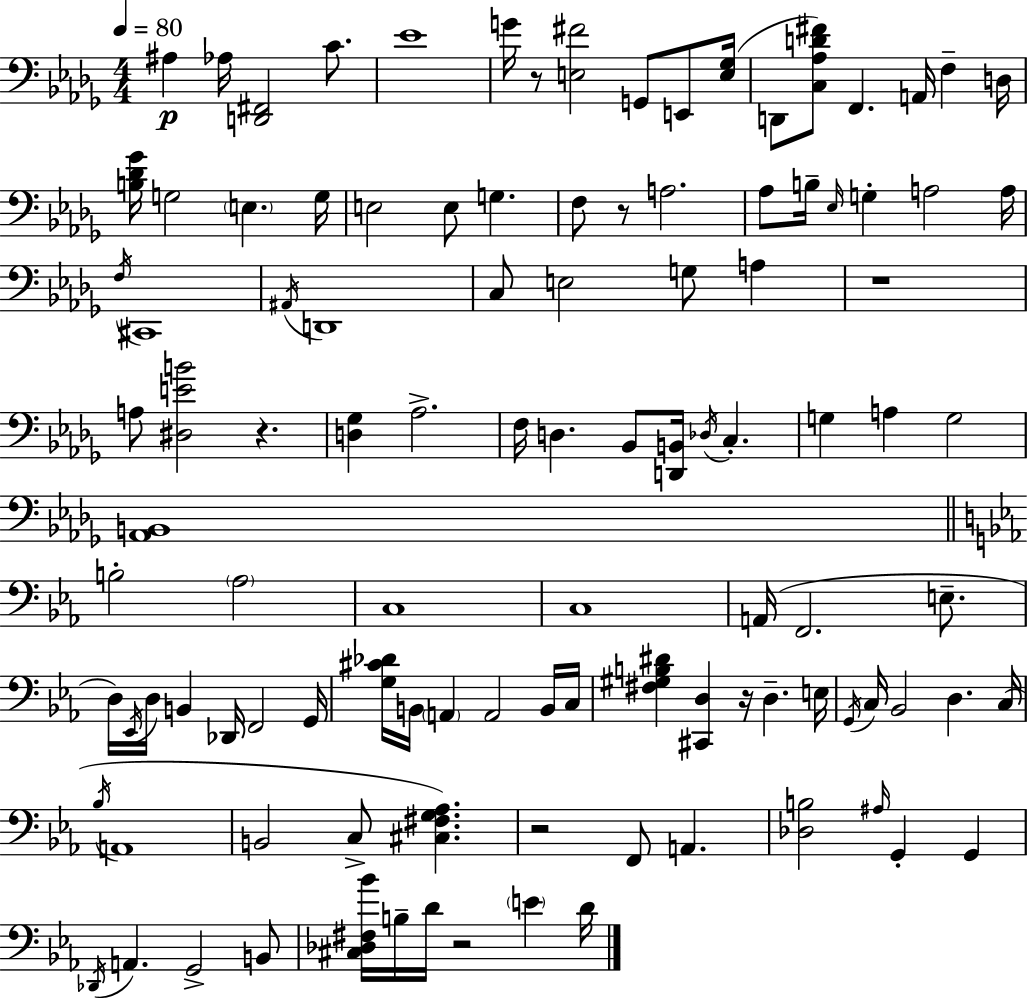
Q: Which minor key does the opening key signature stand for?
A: Bb minor